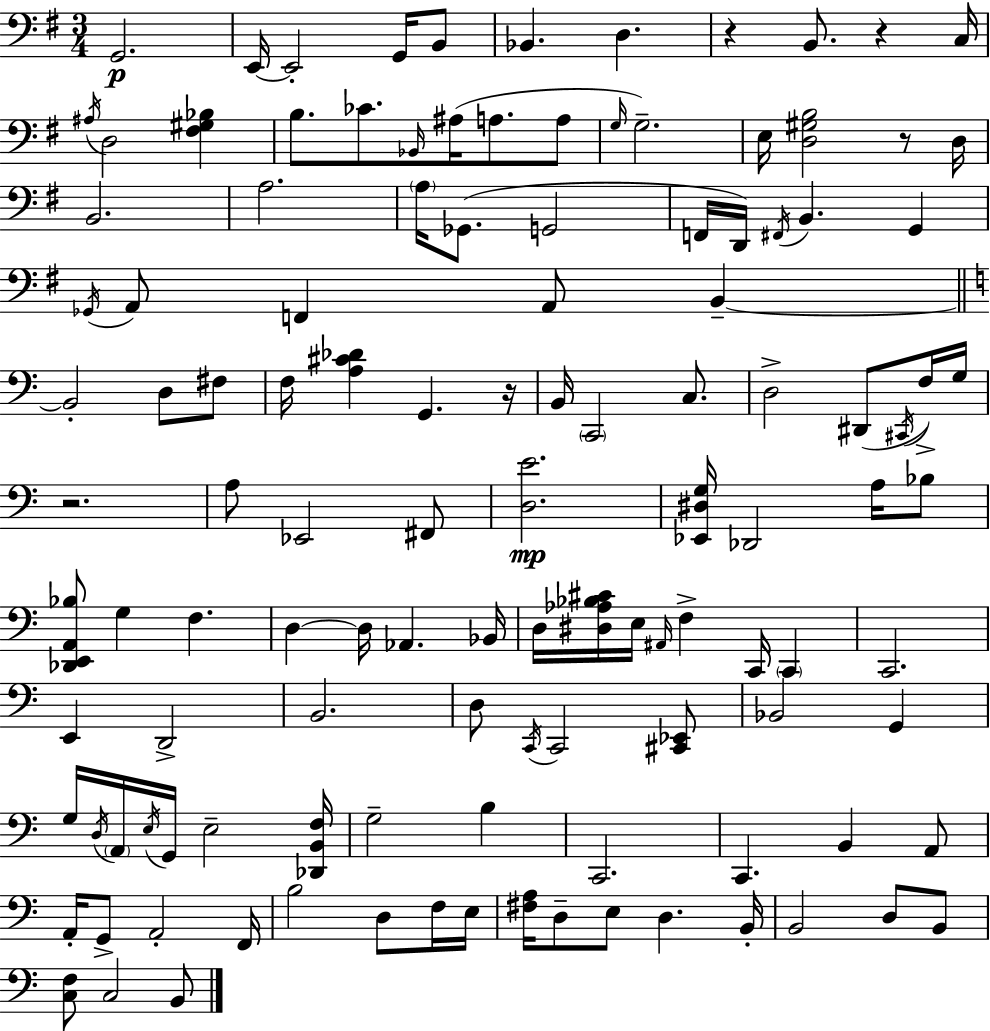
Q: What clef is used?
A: bass